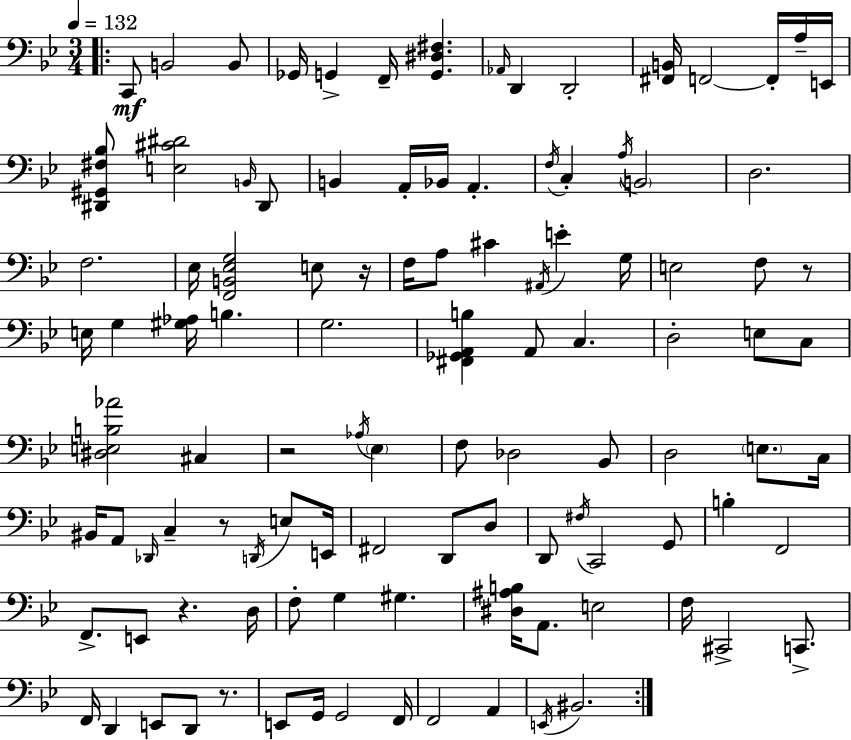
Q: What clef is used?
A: bass